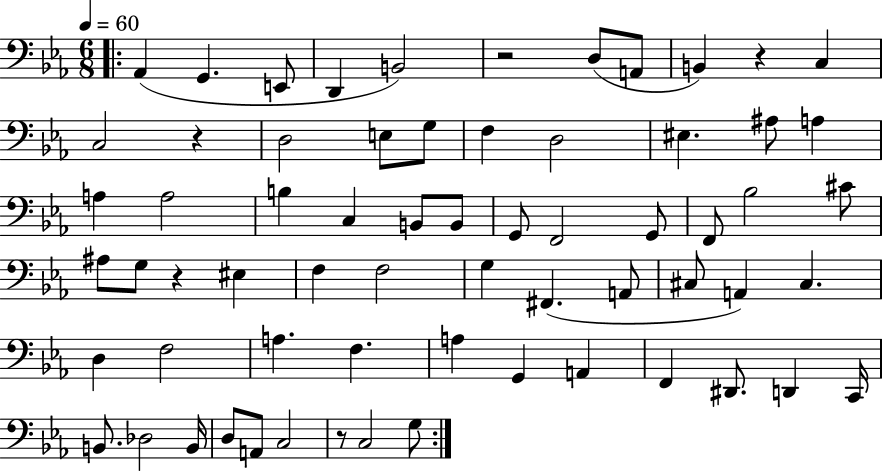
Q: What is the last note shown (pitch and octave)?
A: G3